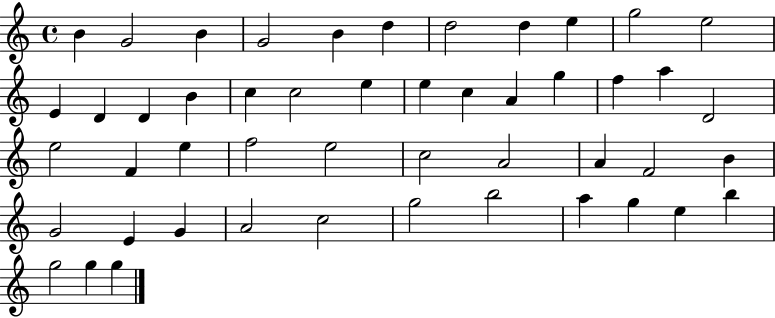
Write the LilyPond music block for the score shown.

{
  \clef treble
  \time 4/4
  \defaultTimeSignature
  \key c \major
  b'4 g'2 b'4 | g'2 b'4 d''4 | d''2 d''4 e''4 | g''2 e''2 | \break e'4 d'4 d'4 b'4 | c''4 c''2 e''4 | e''4 c''4 a'4 g''4 | f''4 a''4 d'2 | \break e''2 f'4 e''4 | f''2 e''2 | c''2 a'2 | a'4 f'2 b'4 | \break g'2 e'4 g'4 | a'2 c''2 | g''2 b''2 | a''4 g''4 e''4 b''4 | \break g''2 g''4 g''4 | \bar "|."
}